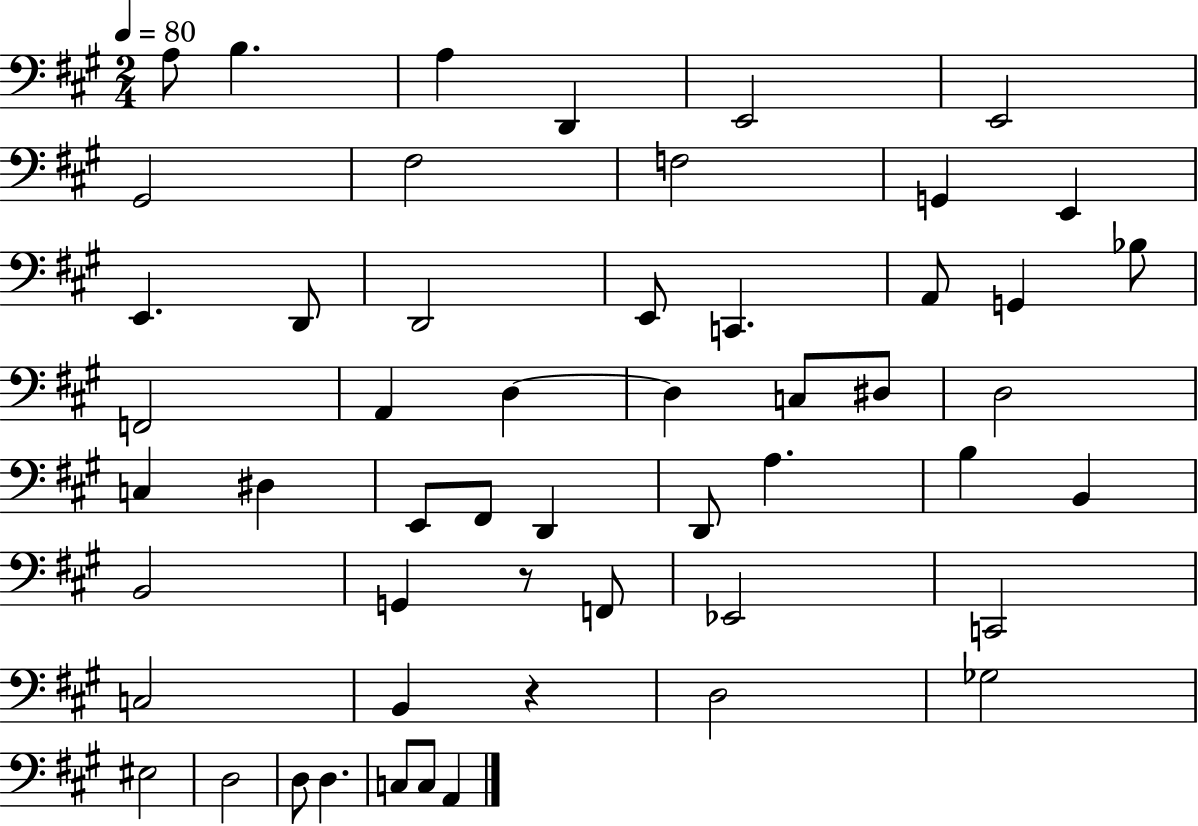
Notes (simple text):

A3/e B3/q. A3/q D2/q E2/h E2/h G#2/h F#3/h F3/h G2/q E2/q E2/q. D2/e D2/h E2/e C2/q. A2/e G2/q Bb3/e F2/h A2/q D3/q D3/q C3/e D#3/e D3/h C3/q D#3/q E2/e F#2/e D2/q D2/e A3/q. B3/q B2/q B2/h G2/q R/e F2/e Eb2/h C2/h C3/h B2/q R/q D3/h Gb3/h E#3/h D3/h D3/e D3/q. C3/e C3/e A2/q